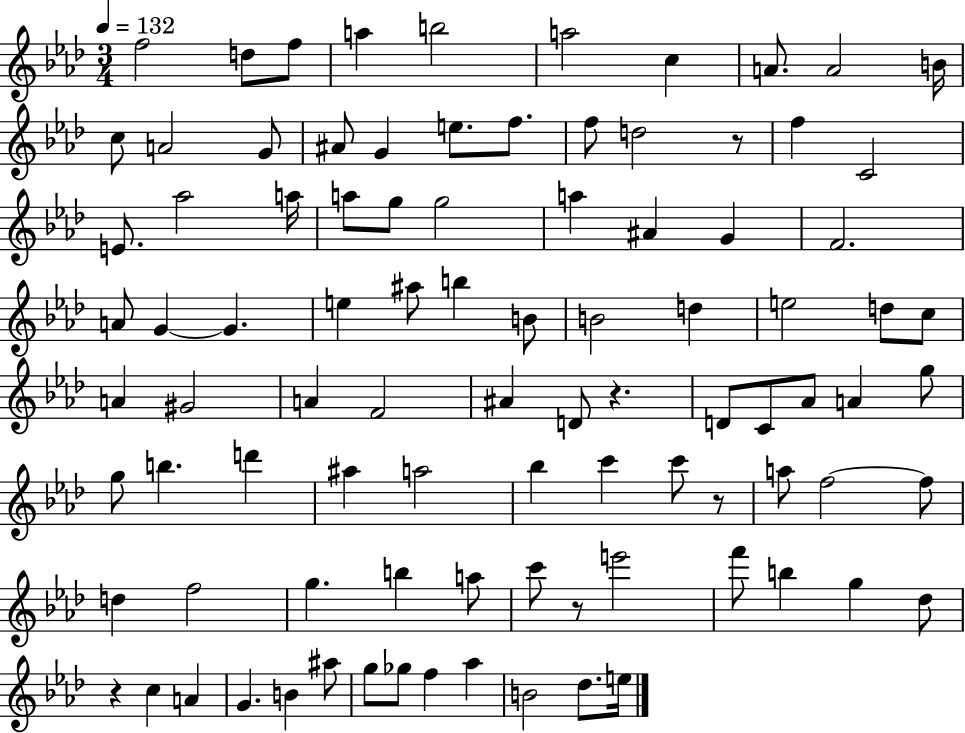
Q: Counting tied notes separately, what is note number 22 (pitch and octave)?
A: E4